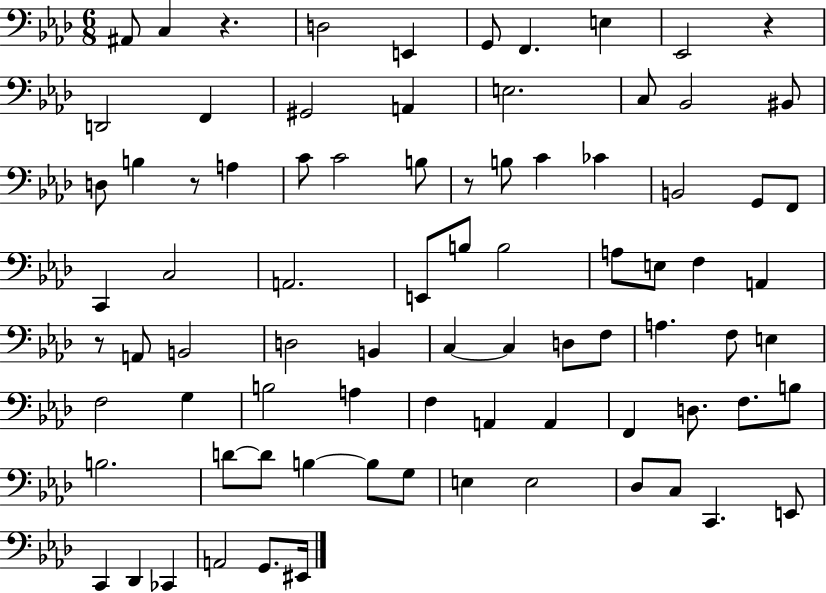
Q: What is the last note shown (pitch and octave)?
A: E#2